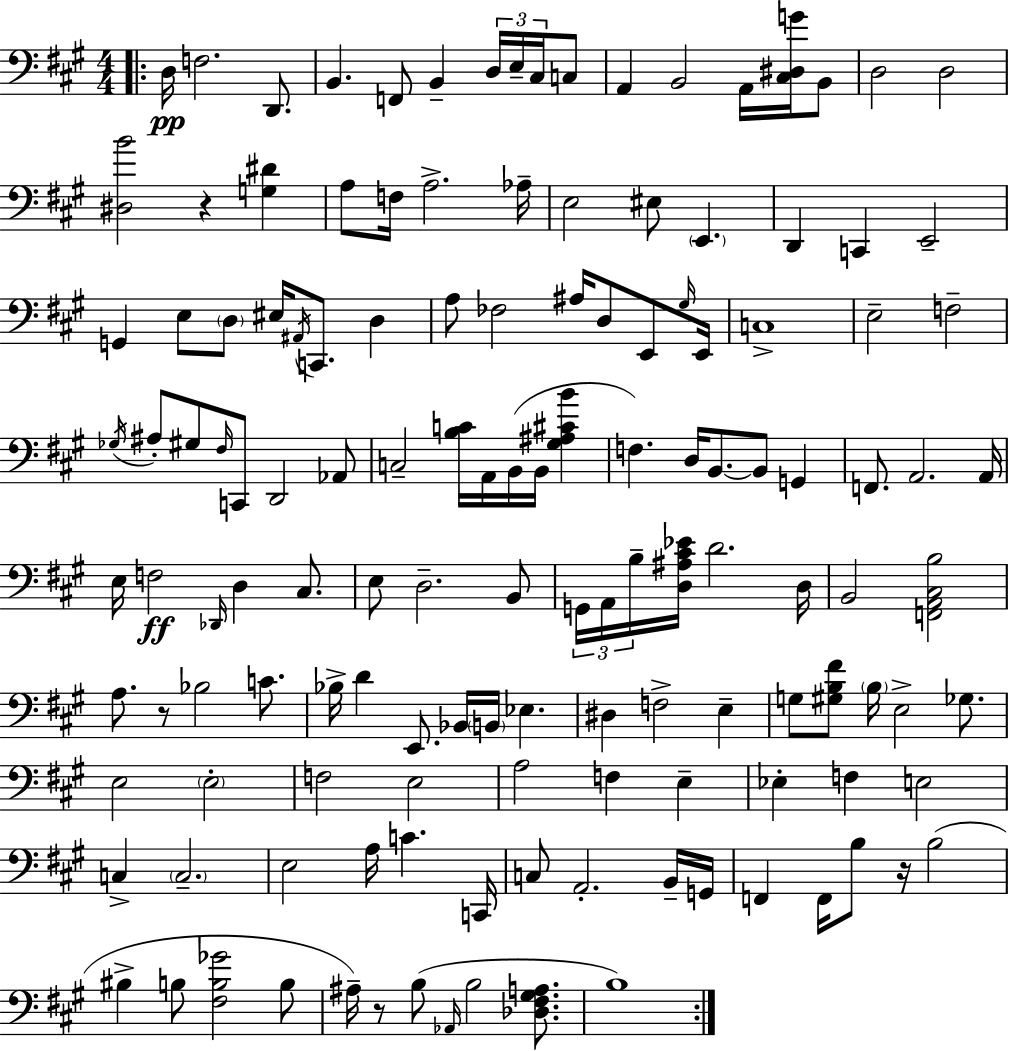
X:1
T:
M:4/4
L:1/8
K:A clef=bass
|: !pp!D,/2 =F,6 D,,3/2 | B,,3 =F,, !tenuto!B,,2 (3D,/2 !tenuto!E,/2 C,/2 =C, | A,,2 B,,4 A,,/2 [C,^D,=G]/2 B,, | D,4 D,4 |
[^D,B]4 z2 [=G,^D]2 | A, =F,/2 !accent!A,6 !tenuto!_A,/2 | E,4 ^E, =E,,3 | D,,2 =C,,2 !tenuto!E,,4 |
=G,,2 E, D, ^E,/2 {/^A,,/2} =C,,3/2 D,2 | A, _F,4 ^A,/2 D, E,, {G,/2} E,,/2 | !accent!=C,8 | !tenuto!E,4 !tenuto!=F,4 |
{/_G,/2} .^A, ^G, {F,/2} =C,, D,,4 _A,, | !tenuto!=C,4 [B,=C]/2 A,,/2 (B,,/2 B,,/2 [G,^A,^CB]2 | =F,3) D,/2 B,,3/2- B,, =G,,2 | =F,,3/2 A,,6 A,,/2 |
E,/2 !ff!=F,4 {_D,,/2} =D,2 C,3/2 | E, !tenuto!D,6 B,, | (3=G,,/2 A,,/2 !tenuto!B,/2 [D,^A,C_E]/2 D6 D,/2 | B,,4 [=F,,A,,C,B,]4 |
A,3/2 z _B,4 =C3/2 | !accent!_B,/2 D2 E,,3/2 _B,,/2 =B,,/2 _E,3 | ^D,2 !accent!=F,4 !tenuto!E,2 | =G, [^G,B,F] B,/2 !accent!E,4 _G,3/2 |
E,4 .E,4 | =F,4 E,4 | A,4 =F,2 !tenuto!E,2 | ._E,2 =F,2 =E,4 |
!accent!=C,2 !tenuto!=C,6 | E,4 A,/2 =C3 =C,,/2 | =C, .A,,6 !tenuto!B,,/2 =G,,/2 | =F,,2 =F,,/2 B, z/2 (B,4 |
!accent!^B,2 =B, [F,=B,_G]4 =B, | !tenuto!^A,/2) z (B, {_A,,/2} B,4 [_D,F,G,=A,]3/2 | B,8) :|